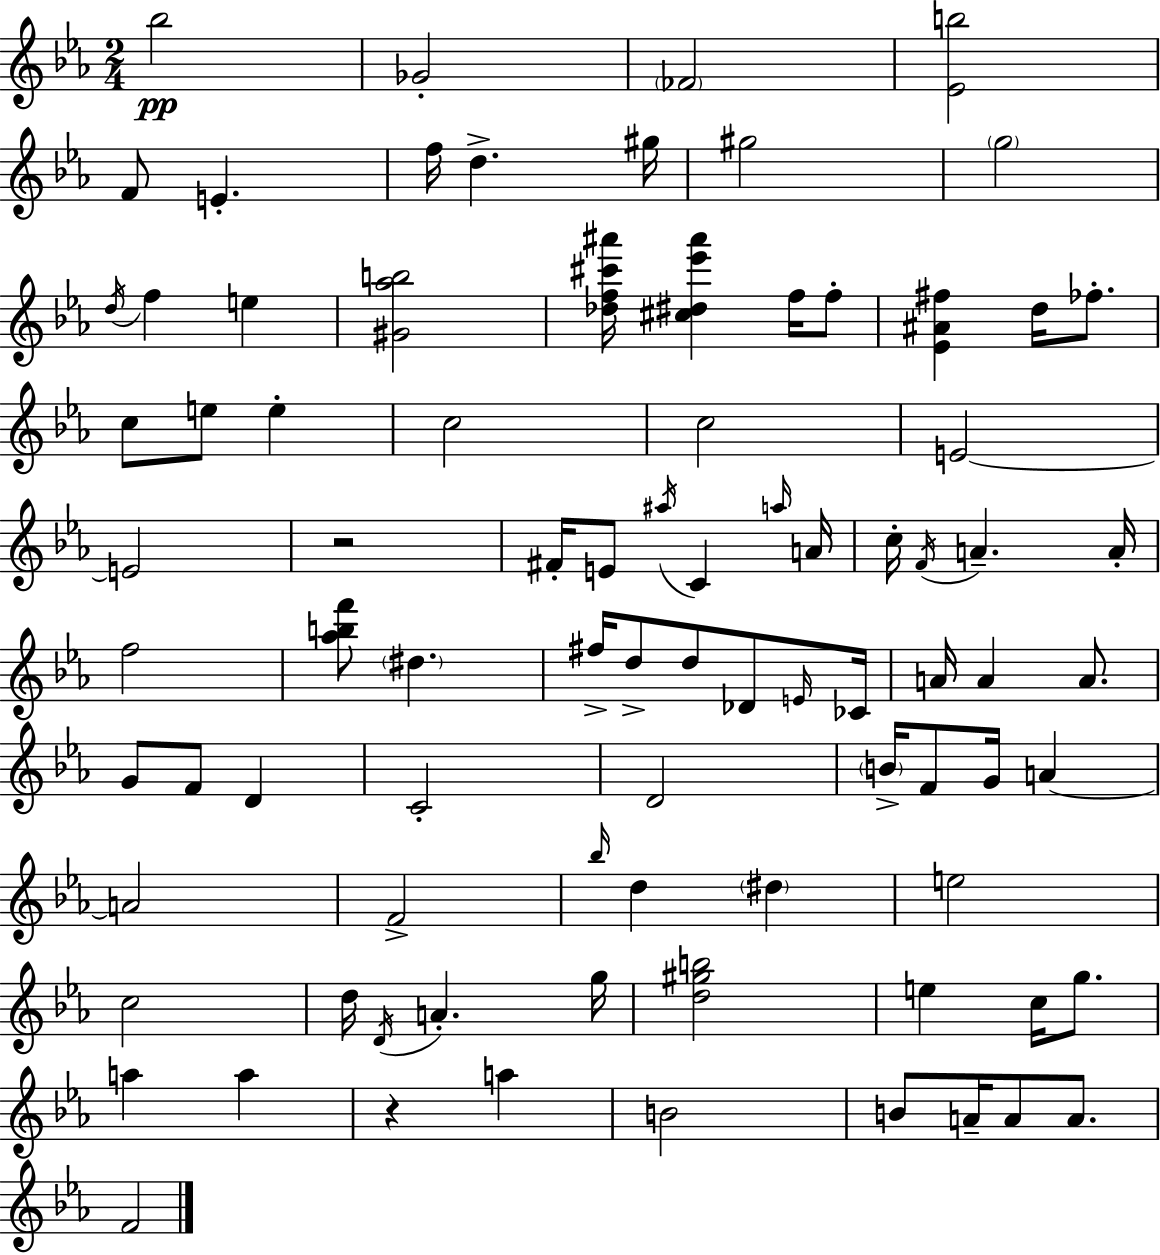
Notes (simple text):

Bb5/h Gb4/h Fb4/h [Eb4,B5]/h F4/e E4/q. F5/s D5/q. G#5/s G#5/h G5/h {D5/s} F5/q E5/q [G#4,Ab5,B5]/h [Db5,F5,C#6,A#6]/s [C#5,D#5,Eb6,A#6]/q F5/s F5/e [Eb4,A#4,F#5]/q D5/s Fb5/e. C5/e E5/e E5/q C5/h C5/h E4/h E4/h R/h F#4/s E4/e {A#5/s} C4/q {A5/s} A4/s C5/s {F4/s} A4/q. A4/s F5/h [Ab5,B5,F6]/e D#5/q. F#5/s D5/e D5/e Db4/e {E4/s} Cb4/s A4/s A4/q A4/e. G4/e F4/e D4/q C4/h D4/h B4/s F4/e G4/s A4/q A4/h F4/h {Bb5/s} D5/q D#5/q E5/h C5/h D5/s {D4/s} A4/q. G5/s [D5,G#5,B5]/h E5/q C5/s G5/e. A5/q A5/q R/q A5/q B4/h B4/e A4/s A4/e A4/e. F4/h